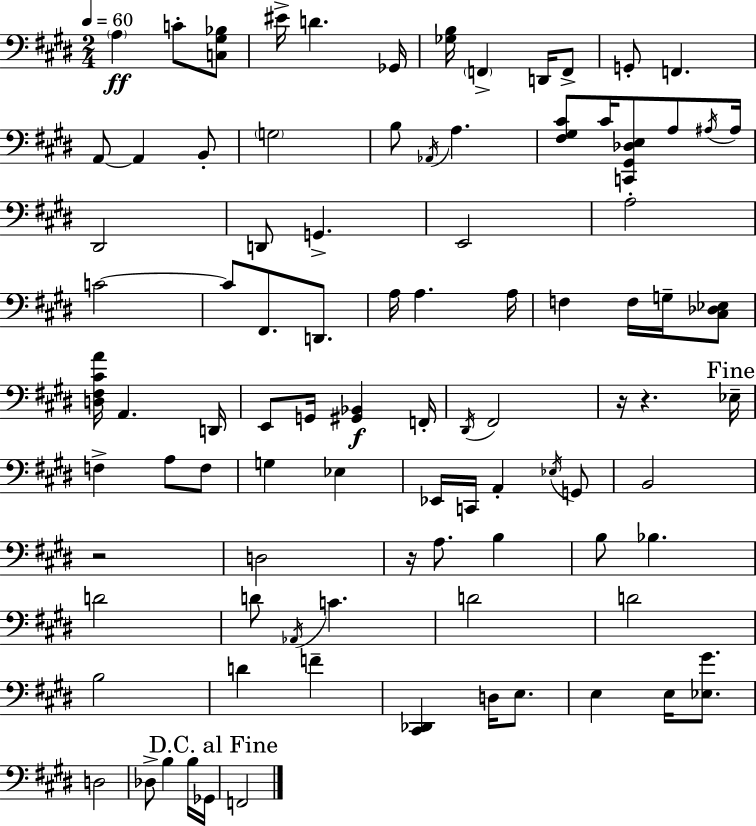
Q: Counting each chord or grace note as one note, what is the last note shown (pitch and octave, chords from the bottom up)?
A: F2